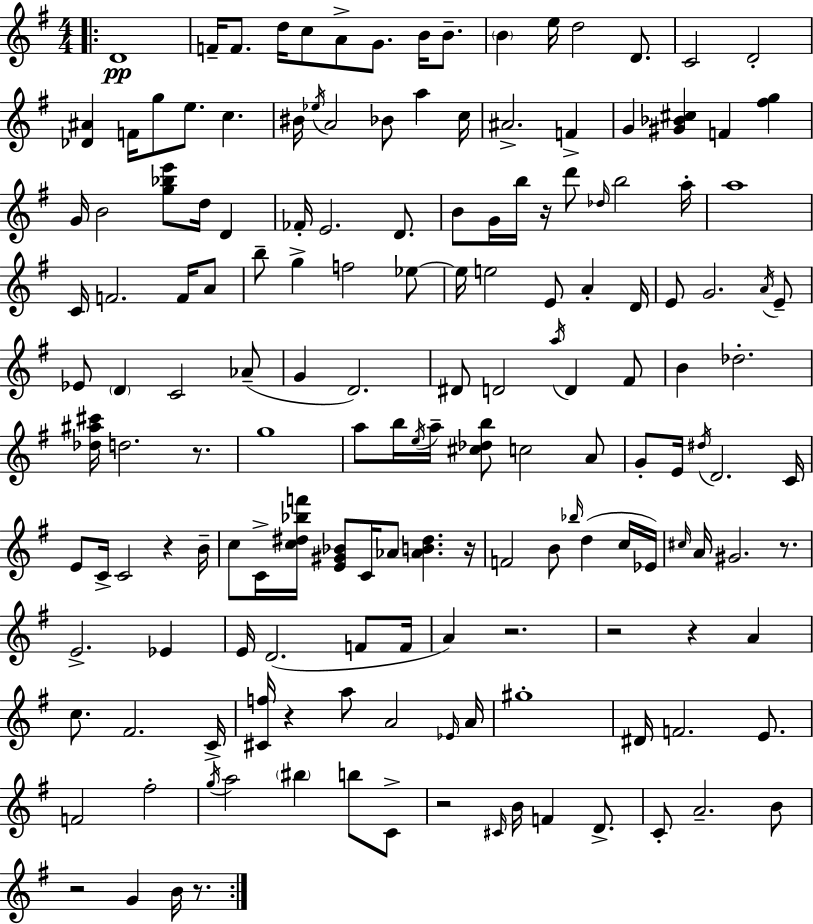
{
  \clef treble
  \numericTimeSignature
  \time 4/4
  \key e \minor
  \repeat volta 2 { \bar ".|:" d'1\pp | f'16-- f'8. d''16 c''8 a'8-> g'8. b'16 b'8.-- | \parenthesize b'4 e''16 d''2 d'8. | c'2 d'2-. | \break <des' ais'>4 f'16 g''8 e''8. c''4. | bis'16 \acciaccatura { ees''16 } a'2 bes'8 a''4 c''16 | ais'2.-> f'4-> | g'4 <gis' bes' cis''>4 f'4 <fis'' g''>4 | \break g'16 b'2 <g'' bes'' e'''>8 d''16 d'4 | fes'16-. e'2. d'8. | b'8 g'16 b''16 r16 d'''8 \grace { des''16 } b''2 a''16-. | a''1 | \break c'16 f'2. f'16 a'8 | b''8-- g''4-> f''2 ees''8~ | ees''16 e''2 e'8 a'4-. d'16 | e'8 g'2. \acciaccatura { a'16 } e'8-- | \break ees'8 \parenthesize d'4 c'2 aes'8--( | g'4 d'2.) | dis'8 d'2 \acciaccatura { a''16 } d'4 fis'8 | b'4 des''2.-. | \break <des'' ais'' cis'''>16 d''2. r8. | g''1 | a''8 b''16 \acciaccatura { e''16 } a''16-- <cis'' des'' b''>8 c''2 a'8 | g'8-. e'16 \acciaccatura { dis''16 } d'2. c'16 | \break e'8 c'16-> c'2 r4 b'16-- | c''8 c'16-> <c'' dis'' bes'' f'''>16 <e' gis' bes'>8 c'16 aes'8 <aes' b' dis''>4. r16 | f'2 b'8 \grace { bes''16 }( d''4 c''16 ees'16) | \grace { cis''16 } a'16 gis'2. r8. | \break e'2.-> ees'4 | e'16 d'2.( f'8 f'16 | a'4) r2. | r2 r4 a'4 | \break c''8. fis'2. c'16-> | <cis' f''>16 r4 a''8 a'2 \grace { ees'16 } a'16 | gis''1-. | dis'16 f'2. e'8. | \break f'2 fis''2-. | \acciaccatura { g''16 } a''2 \parenthesize bis''4 b''8 c'8-> | r2 \grace { cis'16 } b'16 f'4 d'8.-> | c'8-. a'2.-- b'8 | \break r2 g'4 b'16 r8. | }
}